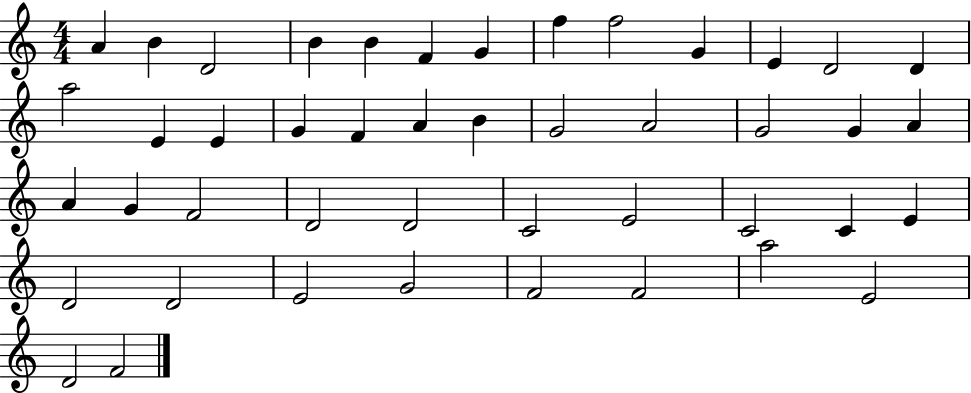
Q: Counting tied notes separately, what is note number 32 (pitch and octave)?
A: E4